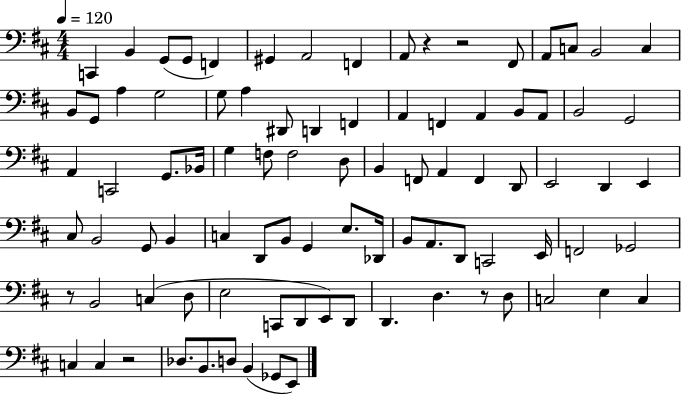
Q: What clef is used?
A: bass